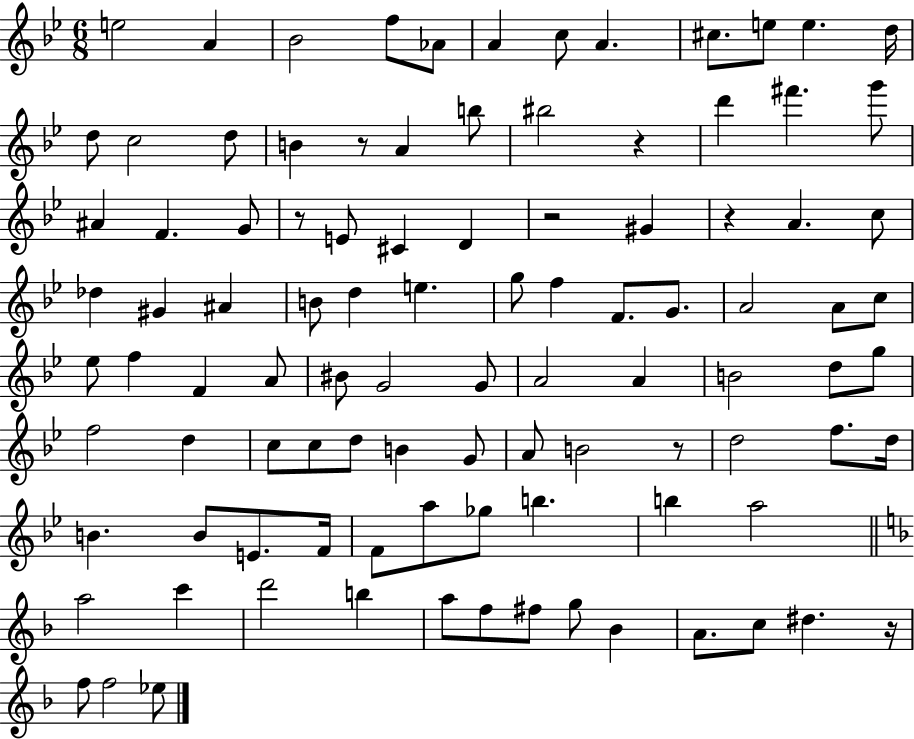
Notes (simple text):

E5/h A4/q Bb4/h F5/e Ab4/e A4/q C5/e A4/q. C#5/e. E5/e E5/q. D5/s D5/e C5/h D5/e B4/q R/e A4/q B5/e B#5/h R/q D6/q F#6/q. G6/e A#4/q F4/q. G4/e R/e E4/e C#4/q D4/q R/h G#4/q R/q A4/q. C5/e Db5/q G#4/q A#4/q B4/e D5/q E5/q. G5/e F5/q F4/e. G4/e. A4/h A4/e C5/e Eb5/e F5/q F4/q A4/e B#4/e G4/h G4/e A4/h A4/q B4/h D5/e G5/e F5/h D5/q C5/e C5/e D5/e B4/q G4/e A4/e B4/h R/e D5/h F5/e. D5/s B4/q. B4/e E4/e. F4/s F4/e A5/e Gb5/e B5/q. B5/q A5/h A5/h C6/q D6/h B5/q A5/e F5/e F#5/e G5/e Bb4/q A4/e. C5/e D#5/q. R/s F5/e F5/h Eb5/e